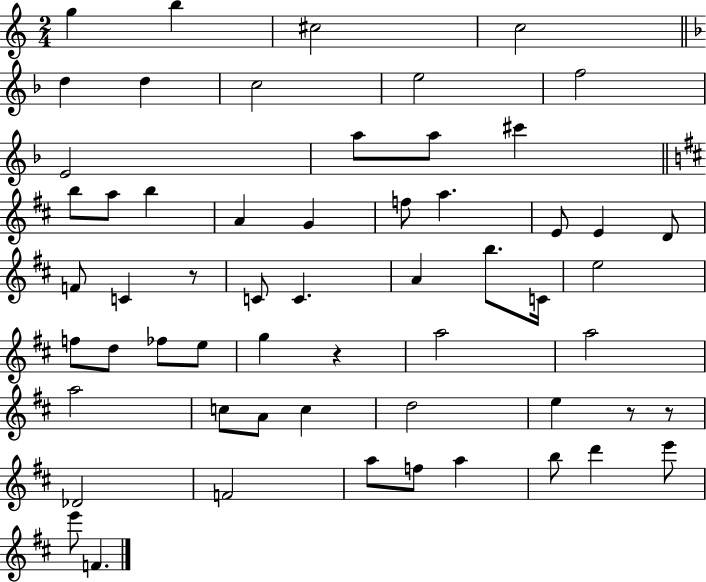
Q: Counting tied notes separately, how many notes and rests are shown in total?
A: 58